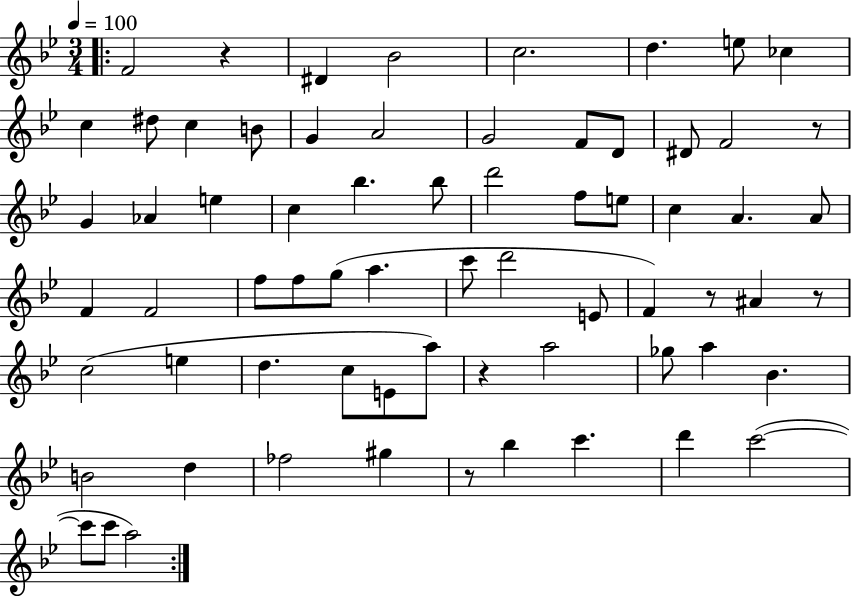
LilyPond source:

{
  \clef treble
  \numericTimeSignature
  \time 3/4
  \key bes \major
  \tempo 4 = 100
  \repeat volta 2 { \bar ".|:" f'2 r4 | dis'4 bes'2 | c''2. | d''4. e''8 ces''4 | \break c''4 dis''8 c''4 b'8 | g'4 a'2 | g'2 f'8 d'8 | dis'8 f'2 r8 | \break g'4 aes'4 e''4 | c''4 bes''4. bes''8 | d'''2 f''8 e''8 | c''4 a'4. a'8 | \break f'4 f'2 | f''8 f''8 g''8( a''4. | c'''8 d'''2 e'8 | f'4) r8 ais'4 r8 | \break c''2( e''4 | d''4. c''8 e'8 a''8) | r4 a''2 | ges''8 a''4 bes'4. | \break b'2 d''4 | fes''2 gis''4 | r8 bes''4 c'''4. | d'''4 c'''2~( | \break c'''8 c'''8 a''2) | }
}